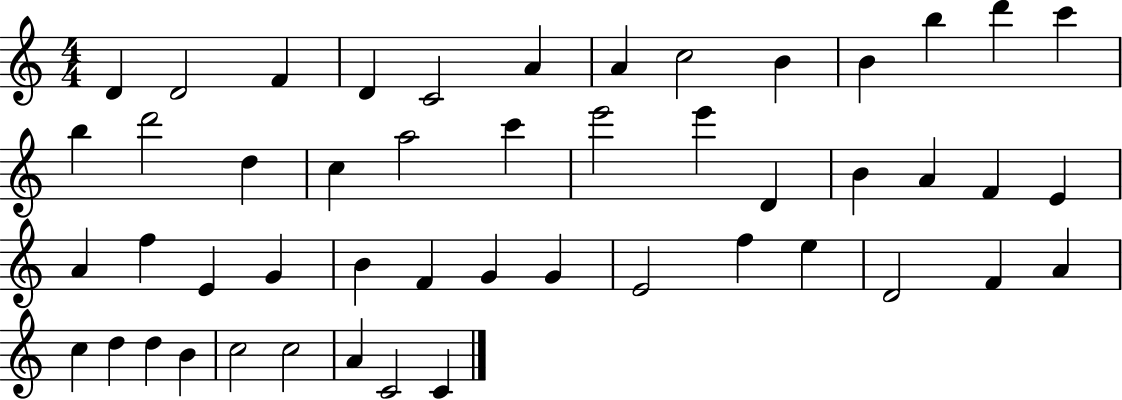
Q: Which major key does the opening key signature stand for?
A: C major